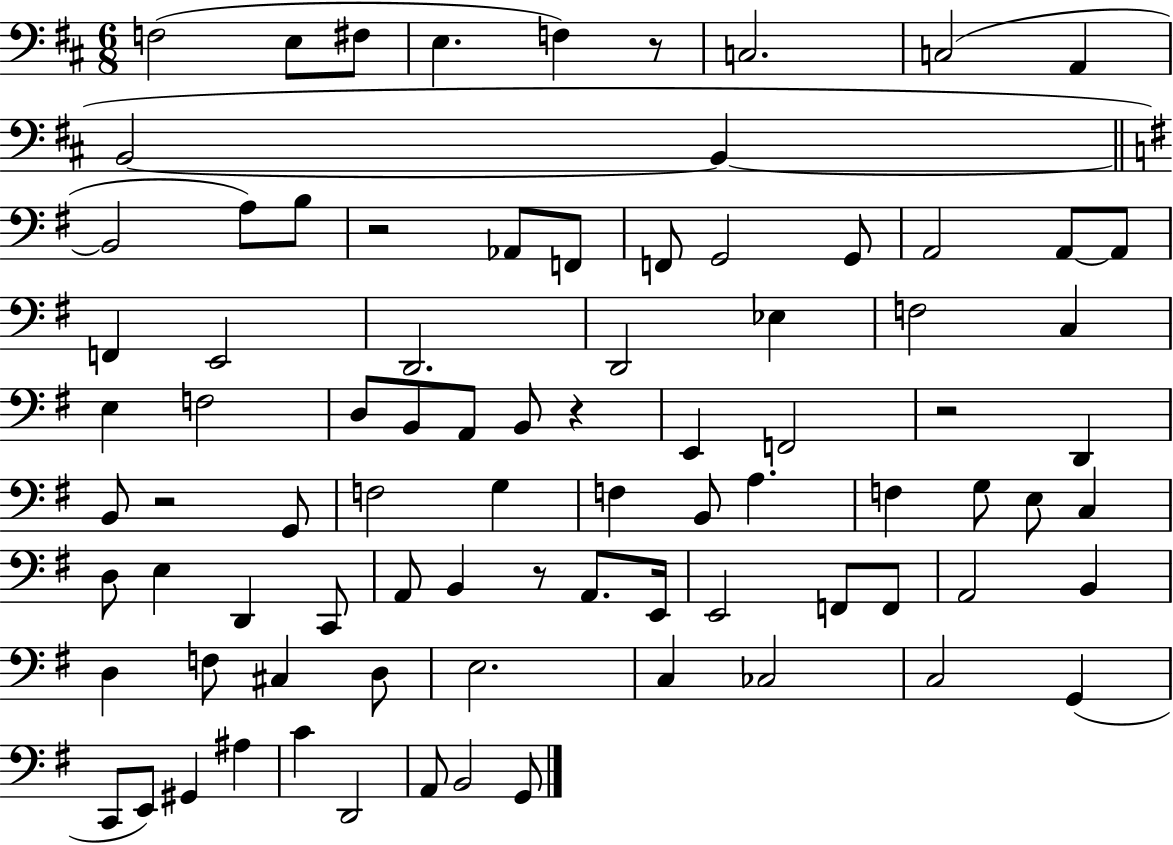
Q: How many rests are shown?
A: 6